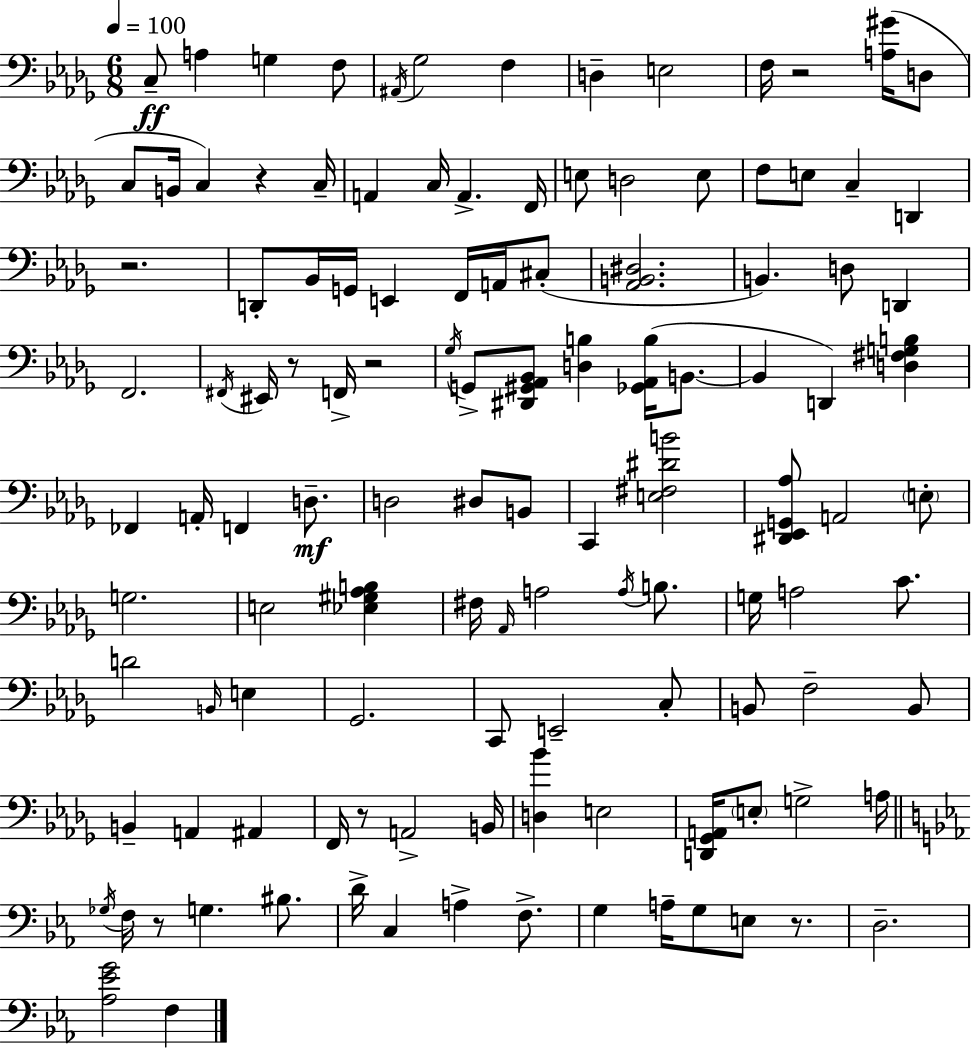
{
  \clef bass
  \numericTimeSignature
  \time 6/8
  \key bes \minor
  \tempo 4 = 100
  c8--\ff a4 g4 f8 | \acciaccatura { ais,16 } ges2 f4 | d4-- e2 | f16 r2 <a gis'>16( d8 | \break c8 b,16 c4) r4 c16-- | a,4 c16 a,4.-> f,16 | e8 d2 e8 | f8 e8 c4-- d,4 | \break r2. | d,8-. bes,16 g,16 e,4 f,16 a,16 cis8-.( | <aes, b, dis>2. | b,4.) d8 d,4 | \break f,2. | \acciaccatura { fis,16 } eis,16 r8 f,16-> r2 | \acciaccatura { ges16 } g,8-> <dis, gis, aes, bes,>8 <d b>4 <ges, aes, b>16( b,8.~ | b,4 d,4) <d fis g b>4 | \break fes,4 a,16-. f,4 d8.--\mf | d2 dis8 b,8 | c,4 <e fis dis' b'>2 | <dis, ees, g, aes>8 a,2 \parenthesize e8-. | \break g2. | e2 <ees gis aes b>4 | fis16 \grace { aes,16 } a2 \acciaccatura { a16 } b8. | g16 a2 c'8. | \break d'2 \grace { b,16 } e4 | ges,2. | c,8 e,2-- c8-. | b,8 f2-- b,8 | \break b,4-- a,4 ais,4 | f,16 r8 a,2-> b,16 | <d bes'>4 e2 | <d, ges, a,>16 \parenthesize e8-. g2-> a16 | \break \bar "||" \break \key ees \major \acciaccatura { ges16 } f16 r8 g4. bis8. | d'16-> c4 a4-> f8.-> | g4 a16-- g8 e8 r8. | d2.-- | \break <aes ees' g'>2 f4 | \bar "|."
}